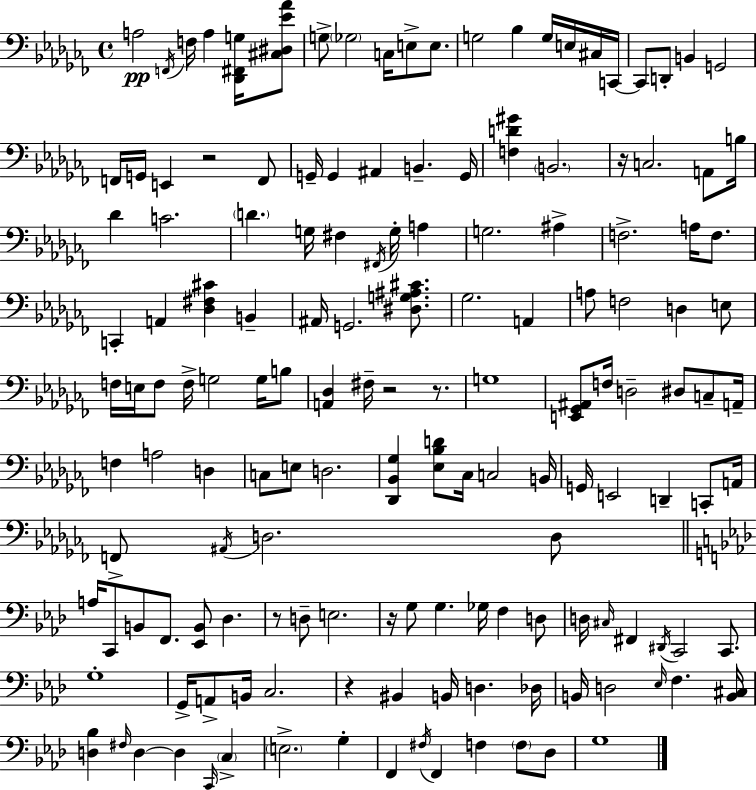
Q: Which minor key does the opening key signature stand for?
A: Ab minor